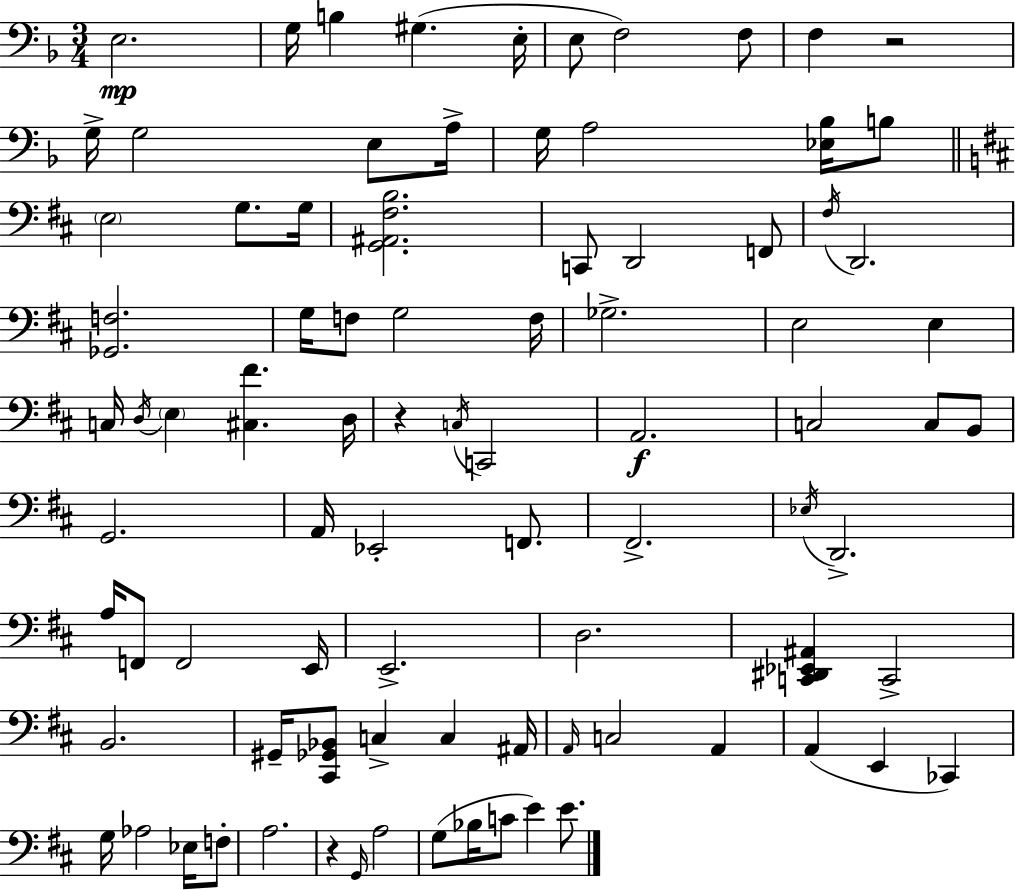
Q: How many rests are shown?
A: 3